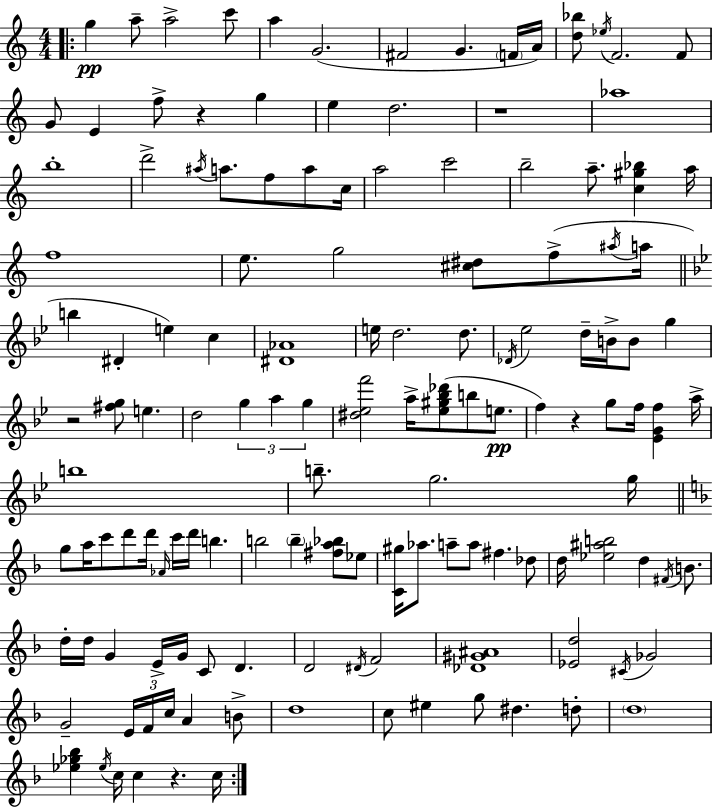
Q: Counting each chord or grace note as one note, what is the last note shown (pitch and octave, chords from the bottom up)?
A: C5